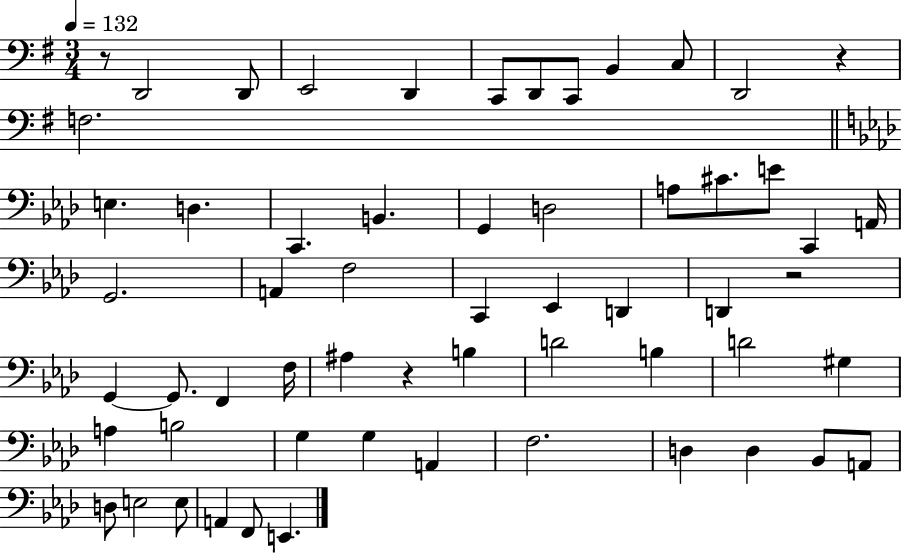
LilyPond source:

{
  \clef bass
  \numericTimeSignature
  \time 3/4
  \key g \major
  \tempo 4 = 132
  r8 d,2 d,8 | e,2 d,4 | c,8 d,8 c,8 b,4 c8 | d,2 r4 | \break f2. | \bar "||" \break \key aes \major e4. d4. | c,4. b,4. | g,4 d2 | a8 cis'8. e'8 c,4 a,16 | \break g,2. | a,4 f2 | c,4 ees,4 d,4 | d,4 r2 | \break g,4~ g,8. f,4 f16 | ais4 r4 b4 | d'2 b4 | d'2 gis4 | \break a4 b2 | g4 g4 a,4 | f2. | d4 d4 bes,8 a,8 | \break d8 e2 e8 | a,4 f,8 e,4. | \bar "|."
}